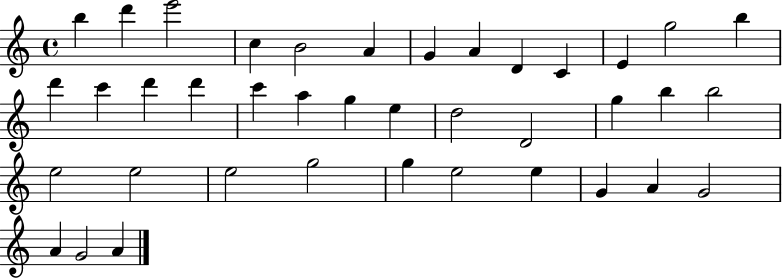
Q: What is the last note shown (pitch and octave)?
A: A4